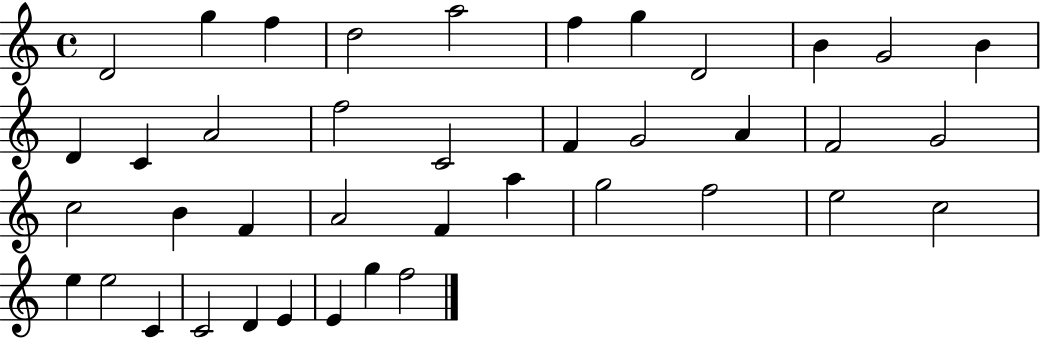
{
  \clef treble
  \time 4/4
  \defaultTimeSignature
  \key c \major
  d'2 g''4 f''4 | d''2 a''2 | f''4 g''4 d'2 | b'4 g'2 b'4 | \break d'4 c'4 a'2 | f''2 c'2 | f'4 g'2 a'4 | f'2 g'2 | \break c''2 b'4 f'4 | a'2 f'4 a''4 | g''2 f''2 | e''2 c''2 | \break e''4 e''2 c'4 | c'2 d'4 e'4 | e'4 g''4 f''2 | \bar "|."
}